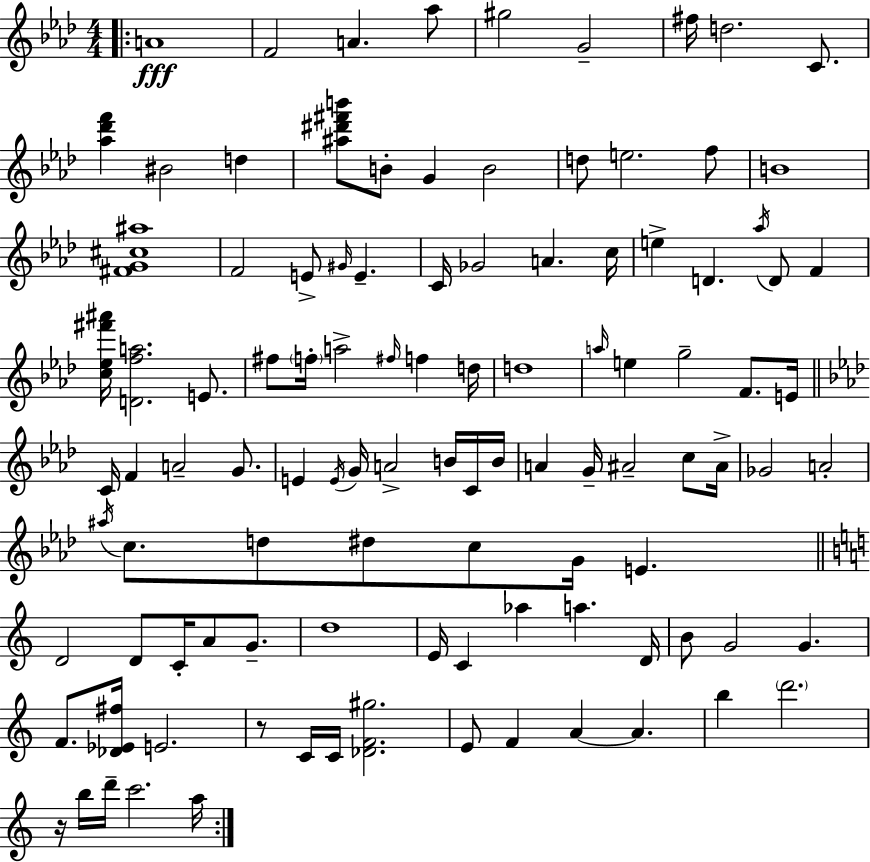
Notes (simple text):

A4/w F4/h A4/q. Ab5/e G#5/h G4/h F#5/s D5/h. C4/e. [Ab5,Db6,F6]/q B#4/h D5/q [A#5,D#6,F#6,B6]/e B4/e G4/q B4/h D5/e E5/h. F5/e B4/w [F#4,G4,C#5,A#5]/w F4/h E4/e {G#4/s} E4/q. C4/s Gb4/h A4/q. C5/s E5/q D4/q. {Ab5/s} D4/e F4/q [C5,Eb5,F#6,A#6]/s [D4,F5,A5]/h. E4/e. F#5/e F5/s A5/h {F#5/s} F5/q D5/s D5/w {A5/s} E5/q G5/h F4/e. E4/s C4/s F4/q A4/h G4/e. E4/q {E4/s} G4/s A4/h B4/s C4/s B4/s A4/q G4/s A#4/h C5/e A#4/s Gb4/h A4/h {A#5/s} C5/e. D5/e D#5/e C5/e G4/s E4/q. D4/h D4/e C4/s A4/e G4/e. D5/w E4/s C4/q Ab5/q A5/q. D4/s B4/e G4/h G4/q. F4/e. [Db4,Eb4,F#5]/s E4/h. R/e C4/s C4/s [Db4,F4,G#5]/h. E4/e F4/q A4/q A4/q. B5/q D6/h. R/s B5/s D6/s C6/h. A5/s